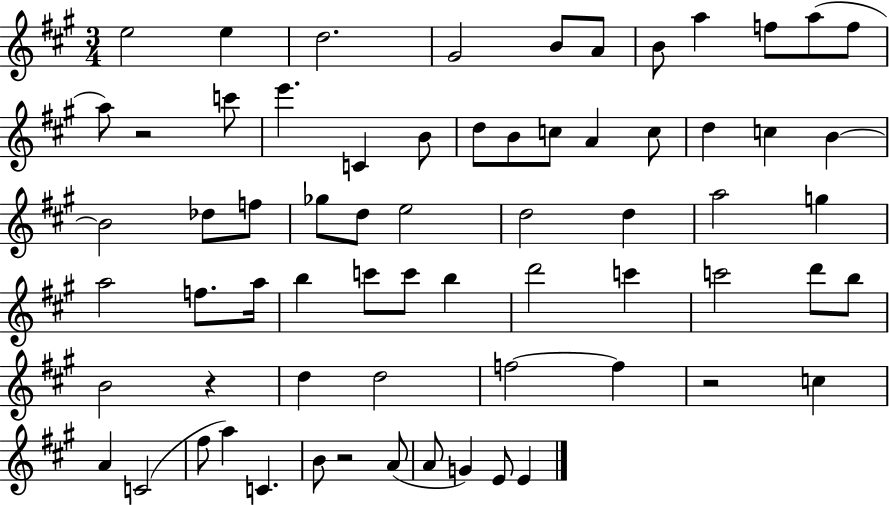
{
  \clef treble
  \numericTimeSignature
  \time 3/4
  \key a \major
  e''2 e''4 | d''2. | gis'2 b'8 a'8 | b'8 a''4 f''8 a''8( f''8 | \break a''8) r2 c'''8 | e'''4. c'4 b'8 | d''8 b'8 c''8 a'4 c''8 | d''4 c''4 b'4~ | \break b'2 des''8 f''8 | ges''8 d''8 e''2 | d''2 d''4 | a''2 g''4 | \break a''2 f''8. a''16 | b''4 c'''8 c'''8 b''4 | d'''2 c'''4 | c'''2 d'''8 b''8 | \break b'2 r4 | d''4 d''2 | f''2~ f''4 | r2 c''4 | \break a'4 c'2( | fis''8 a''4) c'4. | b'8 r2 a'8( | a'8 g'4) e'8 e'4 | \break \bar "|."
}